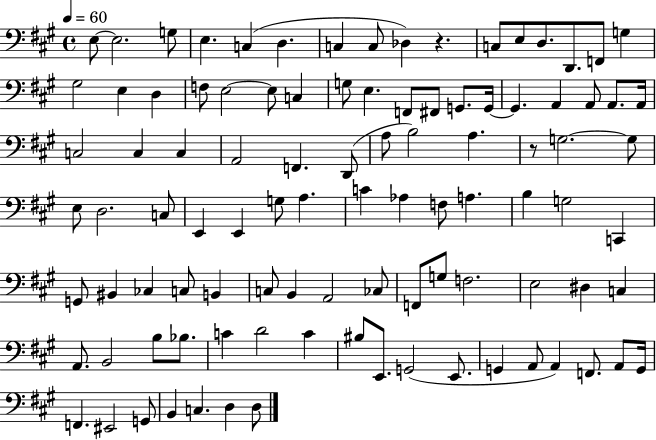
E3/e E3/h. G3/e E3/q. C3/q D3/q. C3/q C3/e Db3/q R/q. C3/e E3/e D3/e. D2/e. F2/e G3/q G#3/h E3/q D3/q F3/e E3/h E3/e C3/q G3/e E3/q. F2/e F#2/e G2/e. G2/s G2/q. A2/q A2/e A2/e. A2/s C3/h C3/q C3/q A2/h F2/q. D2/e A3/e B3/h A3/q. R/e G3/h. G3/e E3/e D3/h. C3/e E2/q E2/q G3/e A3/q. C4/q Ab3/q F3/e A3/q. B3/q G3/h C2/q G2/e B#2/q Cb3/q C3/e B2/q C3/e B2/q A2/h Cb3/e F2/e G3/e F3/h. E3/h D#3/q C3/q A2/e. B2/h B3/e Bb3/e. C4/q D4/h C4/q B#3/e E2/e. G2/h E2/e. G2/q A2/e A2/q F2/e. A2/e G2/s F2/q. E#2/h G2/e B2/q C3/q. D3/q D3/e